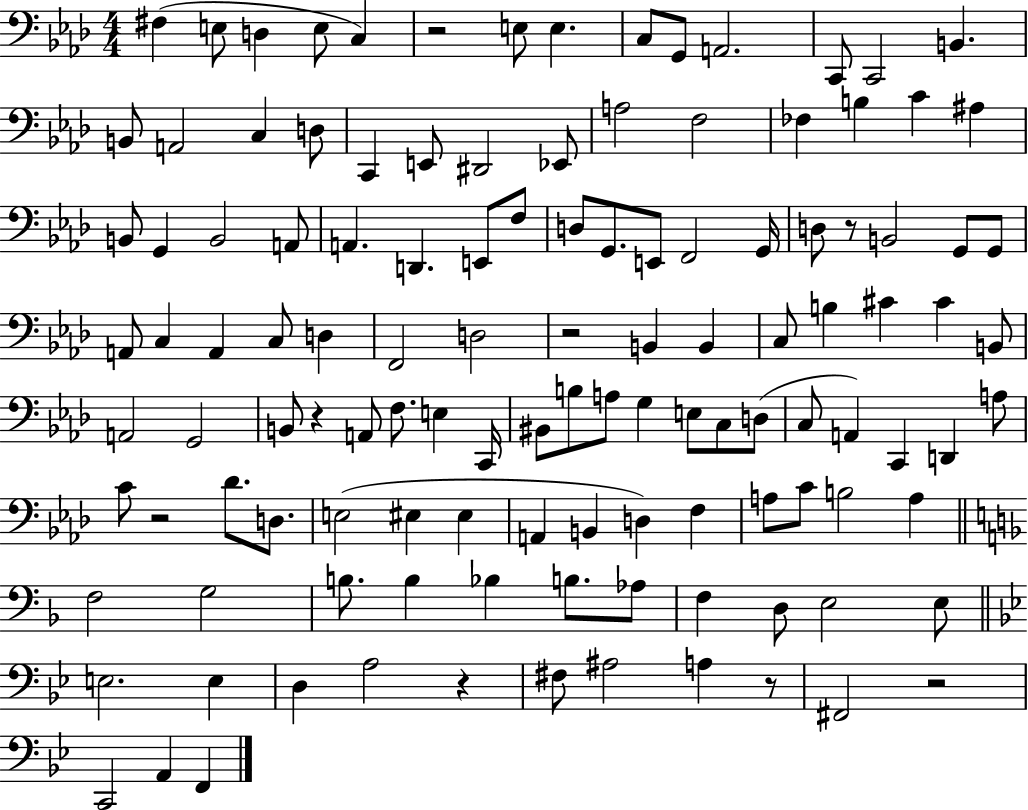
{
  \clef bass
  \numericTimeSignature
  \time 4/4
  \key aes \major
  fis4( e8 d4 e8 c4) | r2 e8 e4. | c8 g,8 a,2. | c,8 c,2 b,4. | \break b,8 a,2 c4 d8 | c,4 e,8 dis,2 ees,8 | a2 f2 | fes4 b4 c'4 ais4 | \break b,8 g,4 b,2 a,8 | a,4. d,4. e,8 f8 | d8 g,8. e,8 f,2 g,16 | d8 r8 b,2 g,8 g,8 | \break a,8 c4 a,4 c8 d4 | f,2 d2 | r2 b,4 b,4 | c8 b4 cis'4 cis'4 b,8 | \break a,2 g,2 | b,8 r4 a,8 f8. e4 c,16 | bis,8 b8 a8 g4 e8 c8 d8( | c8 a,4) c,4 d,4 a8 | \break c'8 r2 des'8. d8. | e2( eis4 eis4 | a,4 b,4 d4) f4 | a8 c'8 b2 a4 | \break \bar "||" \break \key d \minor f2 g2 | b8. b4 bes4 b8. aes8 | f4 d8 e2 e8 | \bar "||" \break \key bes \major e2. e4 | d4 a2 r4 | fis8 ais2 a4 r8 | fis,2 r2 | \break c,2 a,4 f,4 | \bar "|."
}